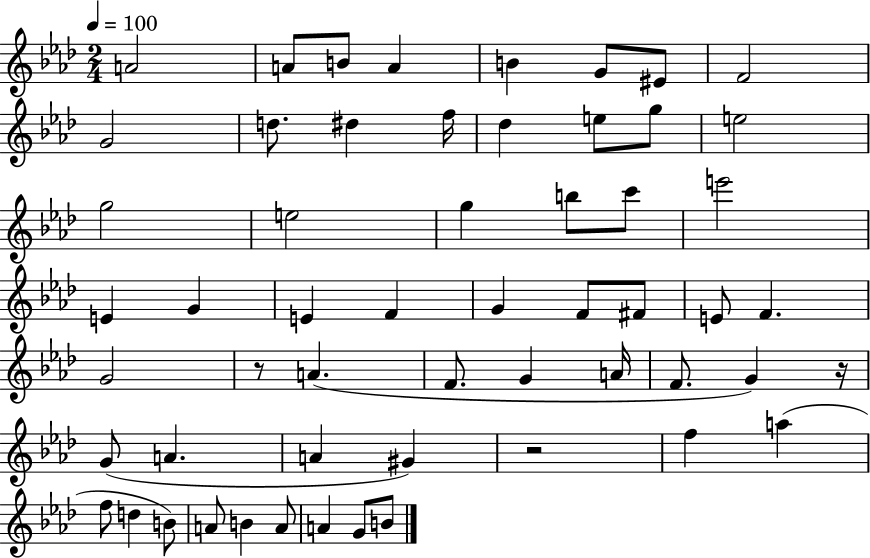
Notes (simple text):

A4/h A4/e B4/e A4/q B4/q G4/e E#4/e F4/h G4/h D5/e. D#5/q F5/s Db5/q E5/e G5/e E5/h G5/h E5/h G5/q B5/e C6/e E6/h E4/q G4/q E4/q F4/q G4/q F4/e F#4/e E4/e F4/q. G4/h R/e A4/q. F4/e. G4/q A4/s F4/e. G4/q R/s G4/e A4/q. A4/q G#4/q R/h F5/q A5/q F5/e D5/q B4/e A4/e B4/q A4/e A4/q G4/e B4/e